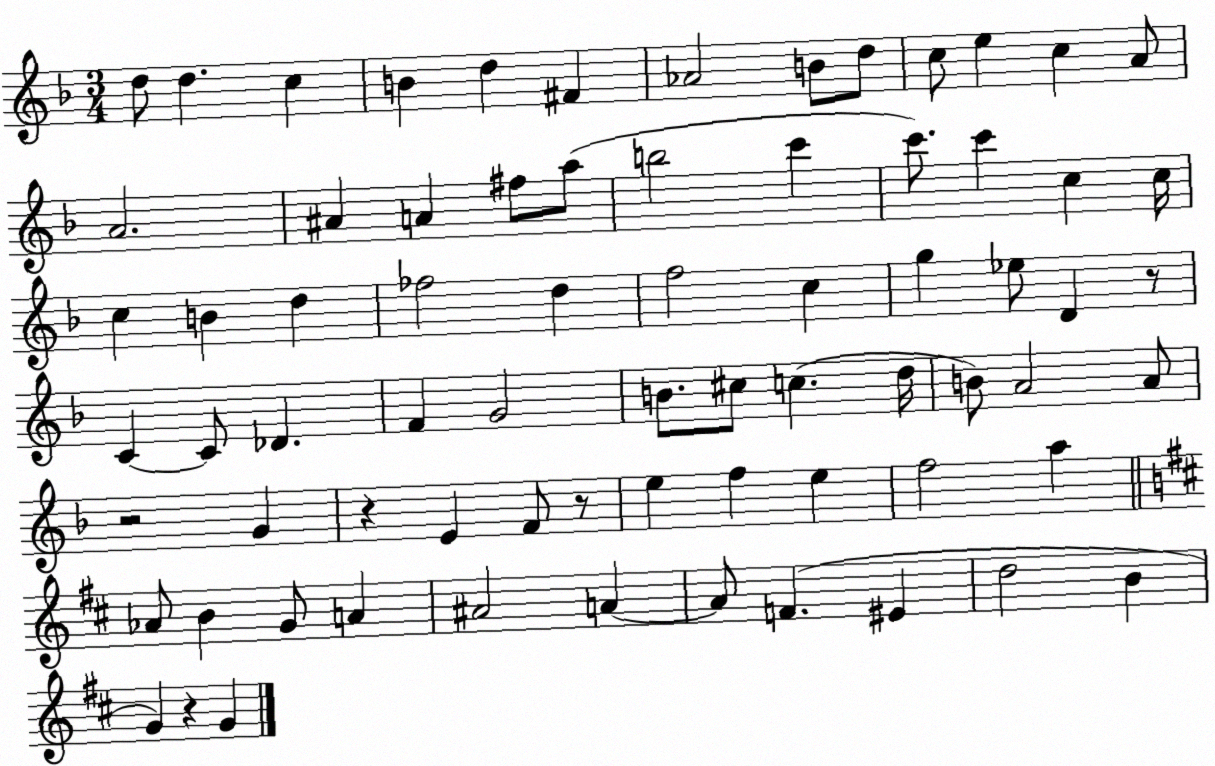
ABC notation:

X:1
T:
M:3/4
L:1/8
K:F
d d3 c2 | =B2 d2 ^F2 | _A4 =B d | c e2 c2 A |
A6 | ^A2 =A2 ^f (=a | =b4 c'2 | c'3/2) c'2 c2 c/2 |
c2 =B2 d2 | _f4 d2 | f4 c2 | g2 _e D2 z |
C2- C _D3 | F2 G4 | =B3/2 ^c (=c3 d/2 | =B) A4 A |
z4 G2 | z2 E2 F z | e2 f2 e2 | f4 a2 ||
K:D
_A B2 G =A2 | ^A4 =A2- | A (=F3 ^E2 | d4 B2 |
G2) z2 G2 |]